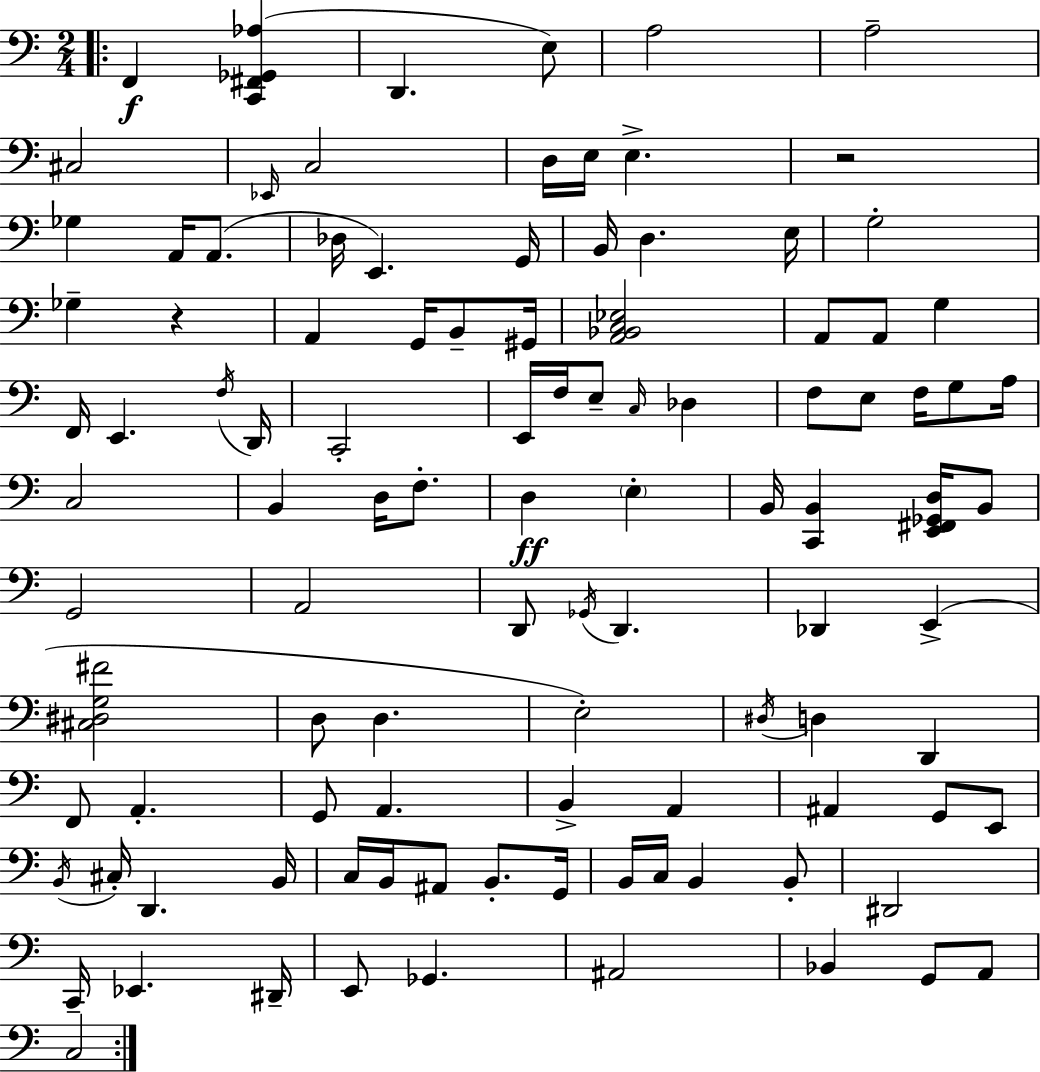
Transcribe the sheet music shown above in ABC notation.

X:1
T:
M:2/4
L:1/8
K:Am clef=bass
|: !f!F,,2 ([C,,^F,,_G,,_A,]2 | D,,3 E,) | A,4 | !tenuto!A,4 |
^C,4 | {_E,,/2} C,4 | D,/2 E,/2 !accent!E,3 | z4 |
_G,2 A,,/2 (A,,3/2 | _D,/2 E,,3) G,,/2 | B,,/2 D,3 E,/2 | .G,4 |
!tenuto!_G,2 z2 | A,,2 G,,/2 !tenuto!B,, ^G,,/2 | [A,,_B,,C,_E,]4 | A,, A,, G,2 |
F,,/2 E,,3 {/F,/2} D,,/2 | .C,,4 | E,,/2 F,/2 !tenuto!E, {C,/2} _D,2 | F, E, F,/2 G, A,/2 |
C,4 | B,,2 D,/2 .F,3/2 | !ff!D,2 .E,2 | B,,/2 [C,,B,,]2 [E,,^F,,_G,,D,]/2 B,, |
G,,4 | A,,4 | D,, {/_G,,/2} D,,3 | _D,,2 (!accent!E,,2 |
[^C,^D,G,^F]4 | D, D,3 | .E,4) | {/^D,/2} =D,2 =D,,2 |
F,, .A,,3 | G,, A,,3 | !accent!B,,2 A,,2 | ^A,,2 G,, E,, |
{/B,,/2} .^C,/2 D,,3 B,,/2 | C,/2 B,,/2 ^A,, .B,,3/2 G,,/2 | B,,/2 C,/2 B,,2 .B,, | ^D,,4 |
!tenuto!C,,/2 _E,,3 !tenuto!^D,,/2 | E,, _G,,3 | ^A,,4 | _B,,2 G,, A,, |
C,4 :|